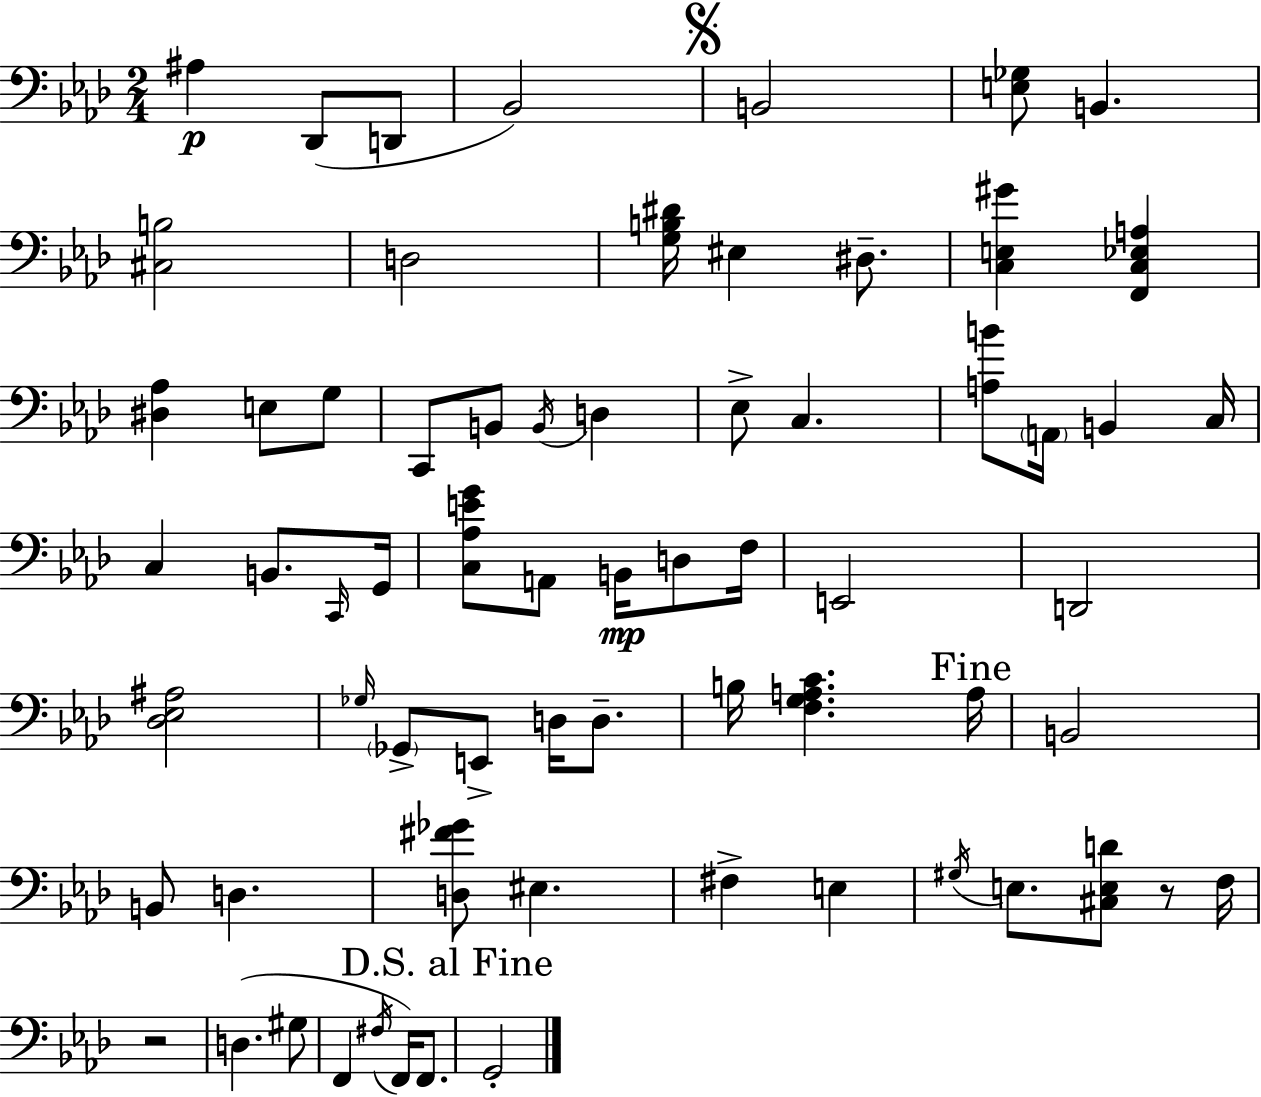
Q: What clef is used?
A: bass